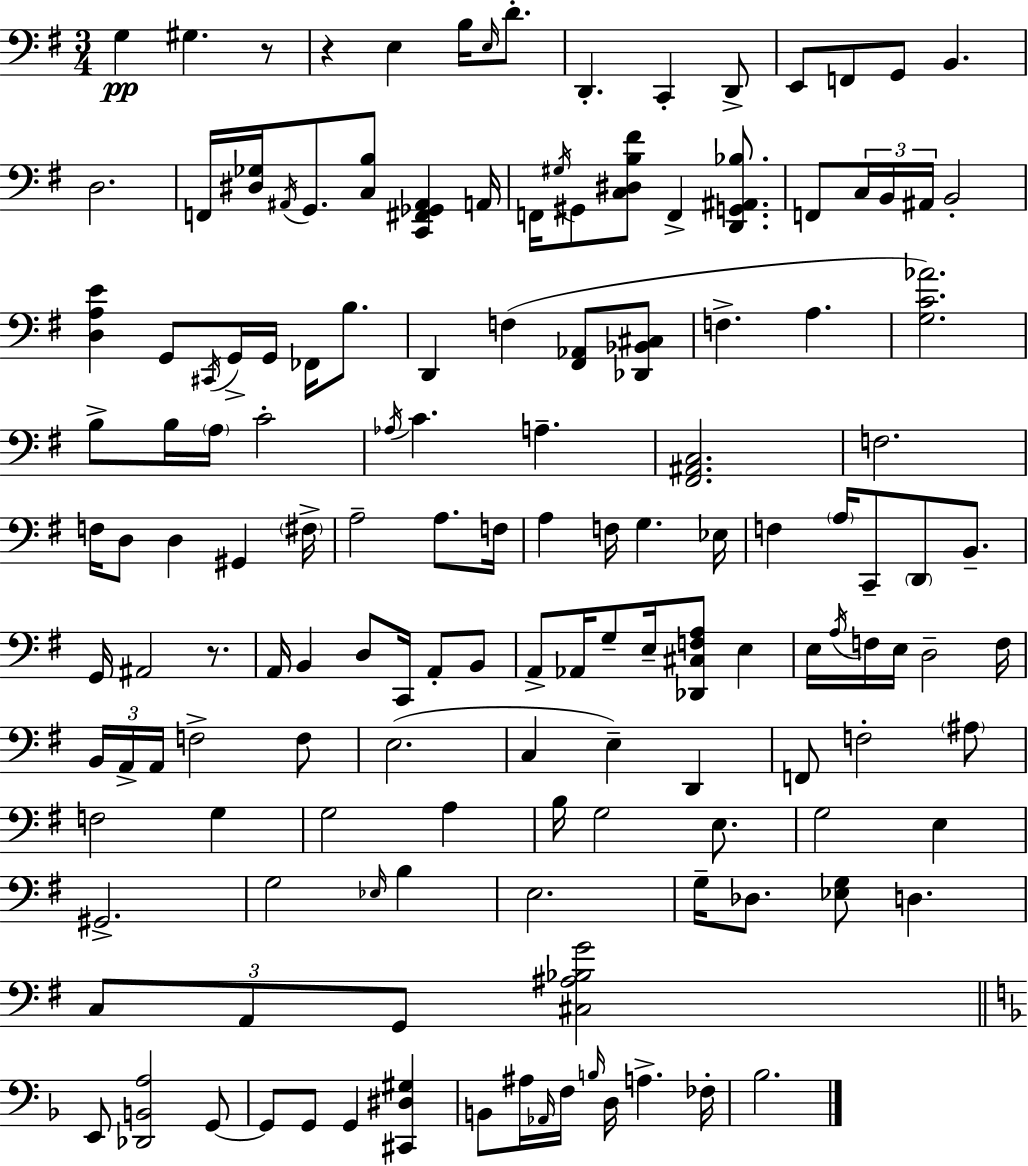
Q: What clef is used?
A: bass